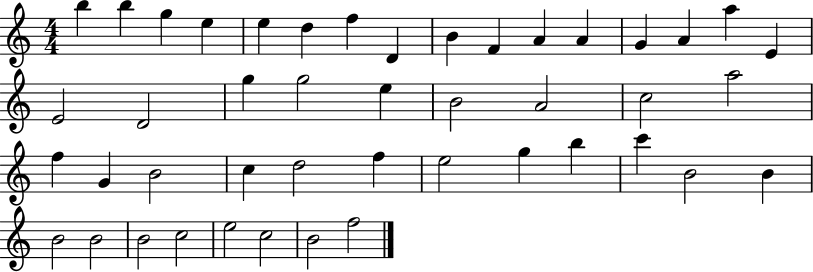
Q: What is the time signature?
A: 4/4